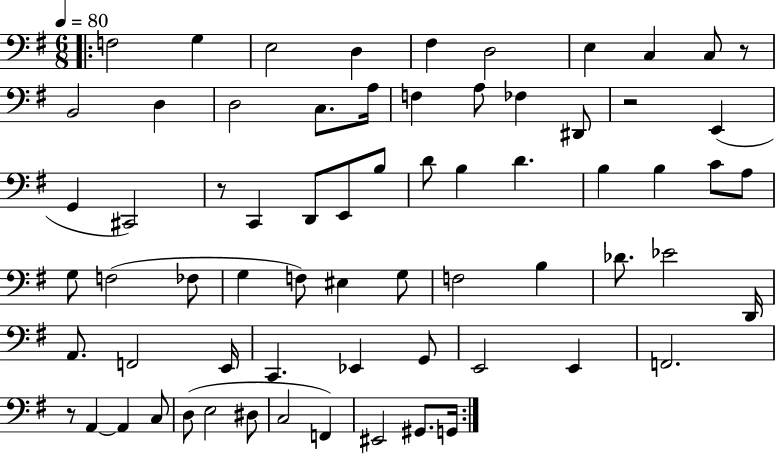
F3/h G3/q E3/h D3/q F#3/q D3/h E3/q C3/q C3/e R/e B2/h D3/q D3/h C3/e. A3/s F3/q A3/e Fb3/q D#2/e R/h E2/q G2/q C#2/h R/e C2/q D2/e E2/e B3/e D4/e B3/q D4/q. B3/q B3/q C4/e A3/e G3/e F3/h Fb3/e G3/q F3/e E#3/q G3/e F3/h B3/q Db4/e. Eb4/h D2/s A2/e. F2/h E2/s C2/q. Eb2/q G2/e E2/h E2/q F2/h. R/e A2/q A2/q C3/e D3/e E3/h D#3/e C3/h F2/q E#2/h G#2/e. G2/s